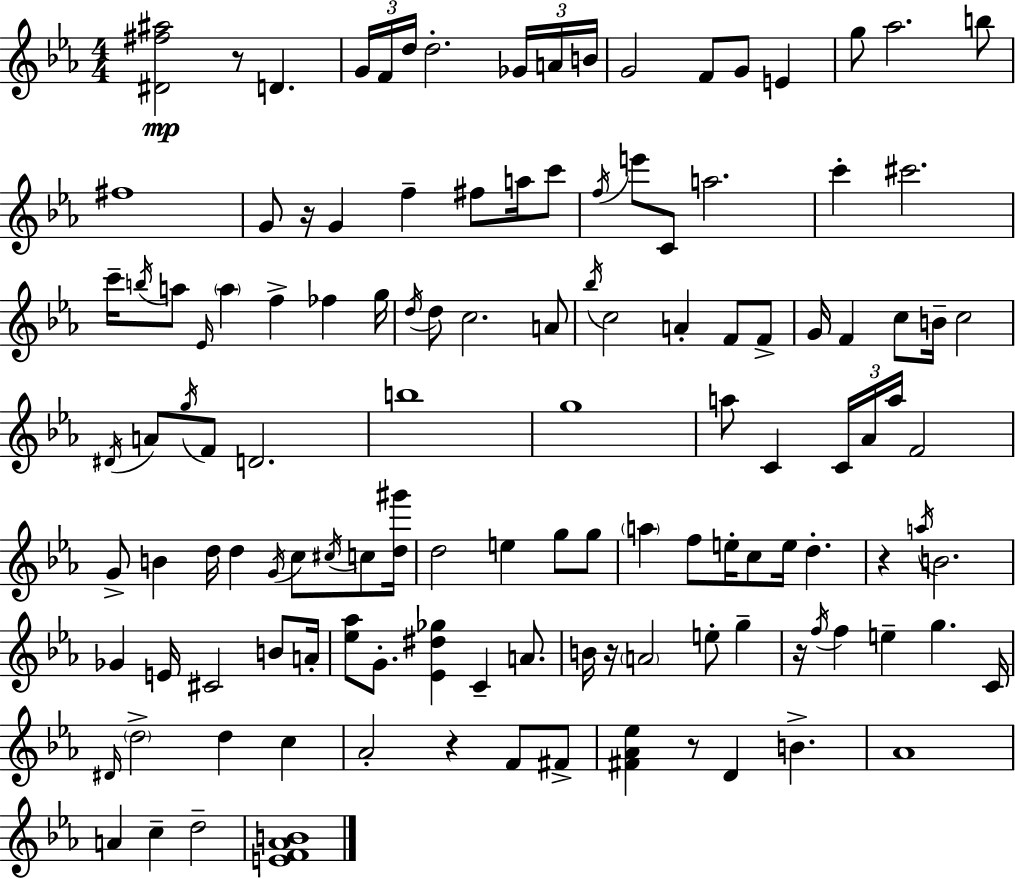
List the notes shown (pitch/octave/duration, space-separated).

[D#4,F#5,A#5]/h R/e D4/q. 3(G4/s F4/s D5/s) D5/h. 3(Gb4/s A4/s B4/s) G4/h F4/e G4/e E4/q G5/e Ab5/h. B5/e F#5/w G4/e R/s G4/q F5/q F#5/e A5/s C6/e {F5/s} E6/e C4/e A5/h. C6/q C#6/h. C6/s {B5/s} A5/e {Eb4/s} A5/q F5/q Fb5/q G5/s {D5/s} D5/e C5/h. A4/e {Bb5/s} C5/h A4/q F4/e F4/e G4/s F4/q C5/e B4/s C5/h {D#4/s} A4/e {G5/s} F4/e D4/h. B5/w G5/w A5/e C4/q 3(C4/s Ab4/s A5/s) F4/h G4/e B4/q D5/s D5/q {G4/s} C5/e {C#5/s} C5/e [D5,G#6]/s D5/h E5/q G5/e G5/e A5/q F5/e E5/s C5/e E5/s D5/q. R/q {A5/s} B4/h. Gb4/q E4/s C#4/h B4/e A4/s [Eb5,Ab5]/e G4/e. [Eb4,D#5,Gb5]/q C4/q A4/e. B4/s R/s A4/h E5/e G5/q R/s {F5/s} F5/q E5/q G5/q. C4/s {D#4/s} D5/h D5/q C5/q Ab4/h R/q F4/e F#4/e [F#4,Ab4,Eb5]/q R/e D4/q B4/q. Ab4/w A4/q C5/q D5/h [E4,F4,Ab4,B4]/w